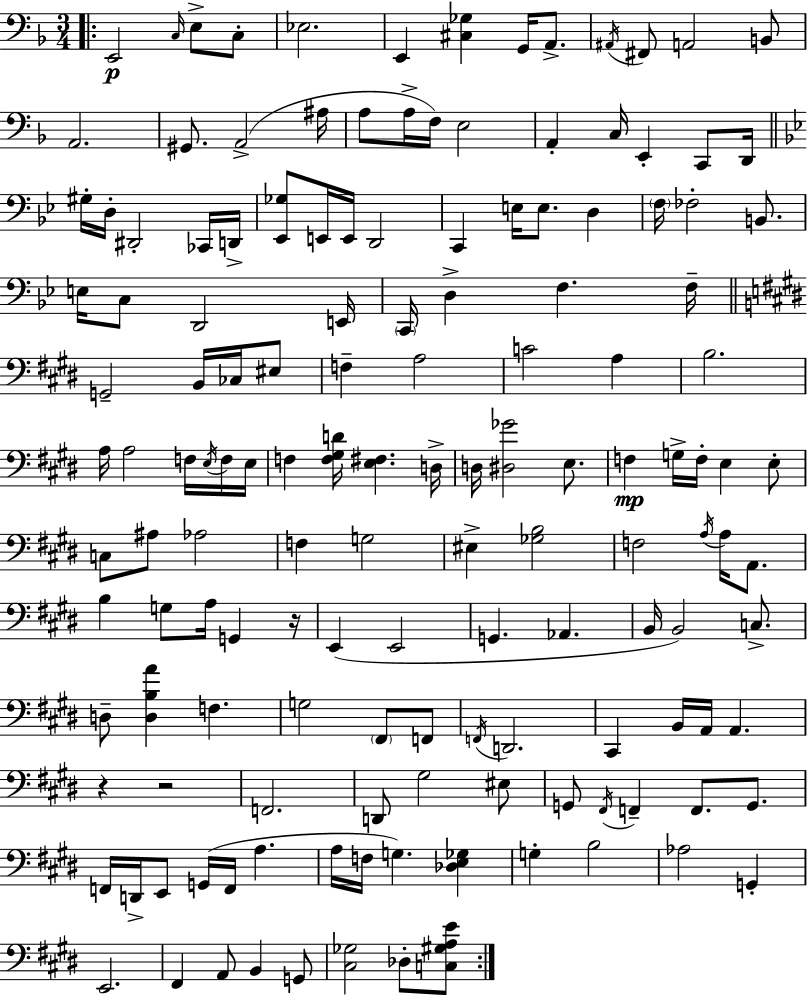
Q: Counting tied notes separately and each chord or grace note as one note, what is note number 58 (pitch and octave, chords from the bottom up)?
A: A3